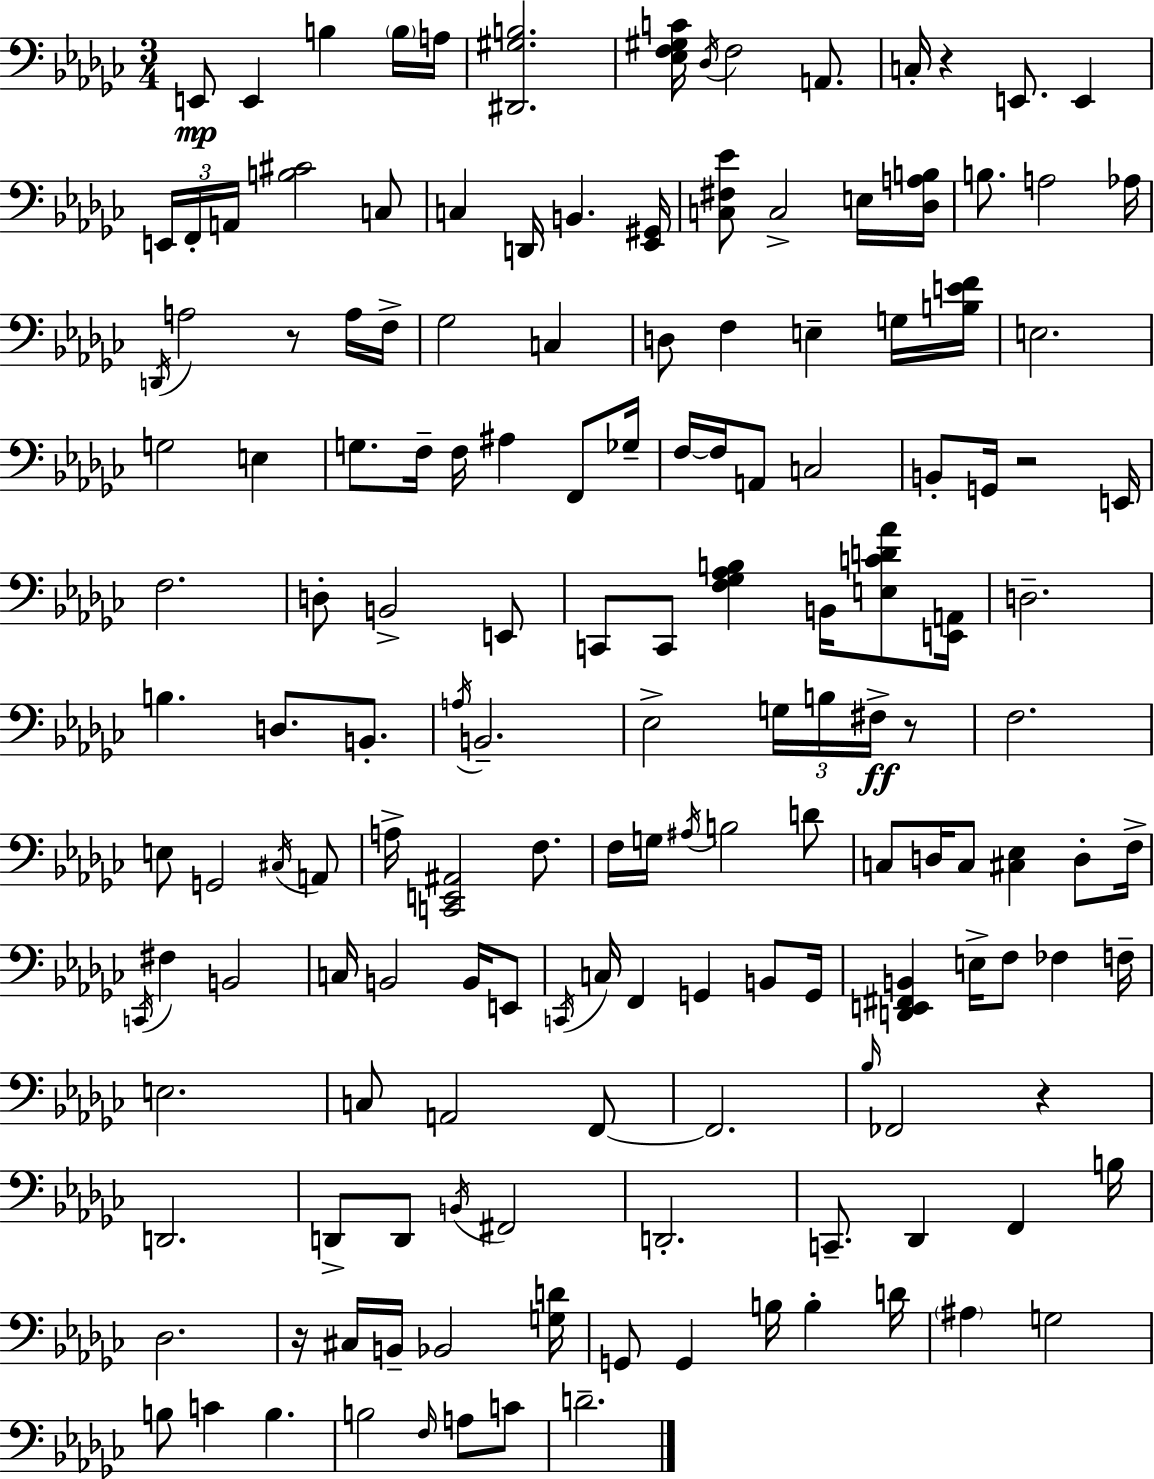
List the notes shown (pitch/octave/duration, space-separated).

E2/e E2/q B3/q B3/s A3/s [D#2,G#3,B3]/h. [Eb3,F3,G#3,C4]/s {Db3/s} F3/h A2/e. C3/s R/q E2/e. E2/q 3(E2/s F2/s A2/s) [B3,C#4]/h C3/e C3/q D2/s B2/q. [Eb2,G#2]/s [C3,F#3,Eb4]/e C3/h E3/s [Db3,A3,B3]/s B3/e. A3/h Ab3/s {D2/s} A3/h R/e A3/s F3/s Gb3/h C3/q D3/e F3/q E3/q G3/s [B3,E4,F4]/s E3/h. G3/h E3/q G3/e. F3/s F3/s A#3/q F2/e Gb3/s F3/s F3/s A2/e C3/h B2/e G2/s R/h E2/s F3/h. D3/e B2/h E2/e C2/e C2/e [F3,Gb3,Ab3,B3]/q B2/s [E3,C4,D4,Ab4]/e [E2,A2]/s D3/h. B3/q. D3/e. B2/e. {A3/s} B2/h. Eb3/h 3(G3/s B3/s F#3/s) R/e F3/h. E3/e G2/h {C#3/s} A2/e A3/s [C2,E2,A#2]/h F3/e. F3/s G3/s {A#3/s} B3/h D4/e C3/e D3/s C3/e [C#3,Eb3]/q D3/e F3/s {C2/s} F#3/q B2/h C3/s B2/h B2/s E2/e {C2/s} C3/s F2/q G2/q B2/e G2/s [D2,E2,F#2,B2]/q E3/s F3/e Fb3/q F3/s E3/h. C3/e A2/h F2/e F2/h. {Bb3/s} Fb2/h R/q D2/h. D2/e D2/e {B2/s} F#2/h D2/h. C2/e. Db2/q F2/q B3/s Db3/h. R/s C#3/s B2/s Bb2/h [G3,D4]/s G2/e G2/q B3/s B3/q D4/s A#3/q G3/h B3/e C4/q B3/q. B3/h {F3/s} A3/e C4/e D4/h.